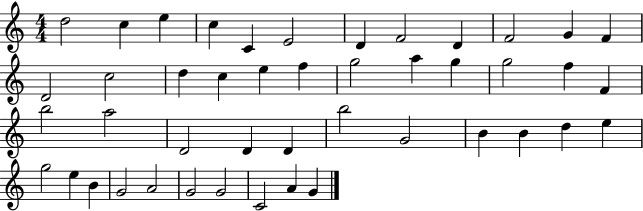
D5/h C5/q E5/q C5/q C4/q E4/h D4/q F4/h D4/q F4/h G4/q F4/q D4/h C5/h D5/q C5/q E5/q F5/q G5/h A5/q G5/q G5/h F5/q F4/q B5/h A5/h D4/h D4/q D4/q B5/h G4/h B4/q B4/q D5/q E5/q G5/h E5/q B4/q G4/h A4/h G4/h G4/h C4/h A4/q G4/q